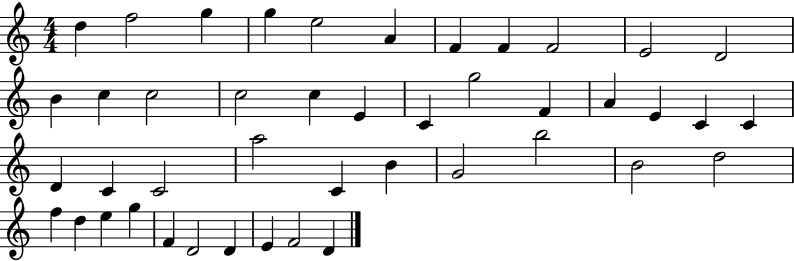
D5/q F5/h G5/q G5/q E5/h A4/q F4/q F4/q F4/h E4/h D4/h B4/q C5/q C5/h C5/h C5/q E4/q C4/q G5/h F4/q A4/q E4/q C4/q C4/q D4/q C4/q C4/h A5/h C4/q B4/q G4/h B5/h B4/h D5/h F5/q D5/q E5/q G5/q F4/q D4/h D4/q E4/q F4/h D4/q